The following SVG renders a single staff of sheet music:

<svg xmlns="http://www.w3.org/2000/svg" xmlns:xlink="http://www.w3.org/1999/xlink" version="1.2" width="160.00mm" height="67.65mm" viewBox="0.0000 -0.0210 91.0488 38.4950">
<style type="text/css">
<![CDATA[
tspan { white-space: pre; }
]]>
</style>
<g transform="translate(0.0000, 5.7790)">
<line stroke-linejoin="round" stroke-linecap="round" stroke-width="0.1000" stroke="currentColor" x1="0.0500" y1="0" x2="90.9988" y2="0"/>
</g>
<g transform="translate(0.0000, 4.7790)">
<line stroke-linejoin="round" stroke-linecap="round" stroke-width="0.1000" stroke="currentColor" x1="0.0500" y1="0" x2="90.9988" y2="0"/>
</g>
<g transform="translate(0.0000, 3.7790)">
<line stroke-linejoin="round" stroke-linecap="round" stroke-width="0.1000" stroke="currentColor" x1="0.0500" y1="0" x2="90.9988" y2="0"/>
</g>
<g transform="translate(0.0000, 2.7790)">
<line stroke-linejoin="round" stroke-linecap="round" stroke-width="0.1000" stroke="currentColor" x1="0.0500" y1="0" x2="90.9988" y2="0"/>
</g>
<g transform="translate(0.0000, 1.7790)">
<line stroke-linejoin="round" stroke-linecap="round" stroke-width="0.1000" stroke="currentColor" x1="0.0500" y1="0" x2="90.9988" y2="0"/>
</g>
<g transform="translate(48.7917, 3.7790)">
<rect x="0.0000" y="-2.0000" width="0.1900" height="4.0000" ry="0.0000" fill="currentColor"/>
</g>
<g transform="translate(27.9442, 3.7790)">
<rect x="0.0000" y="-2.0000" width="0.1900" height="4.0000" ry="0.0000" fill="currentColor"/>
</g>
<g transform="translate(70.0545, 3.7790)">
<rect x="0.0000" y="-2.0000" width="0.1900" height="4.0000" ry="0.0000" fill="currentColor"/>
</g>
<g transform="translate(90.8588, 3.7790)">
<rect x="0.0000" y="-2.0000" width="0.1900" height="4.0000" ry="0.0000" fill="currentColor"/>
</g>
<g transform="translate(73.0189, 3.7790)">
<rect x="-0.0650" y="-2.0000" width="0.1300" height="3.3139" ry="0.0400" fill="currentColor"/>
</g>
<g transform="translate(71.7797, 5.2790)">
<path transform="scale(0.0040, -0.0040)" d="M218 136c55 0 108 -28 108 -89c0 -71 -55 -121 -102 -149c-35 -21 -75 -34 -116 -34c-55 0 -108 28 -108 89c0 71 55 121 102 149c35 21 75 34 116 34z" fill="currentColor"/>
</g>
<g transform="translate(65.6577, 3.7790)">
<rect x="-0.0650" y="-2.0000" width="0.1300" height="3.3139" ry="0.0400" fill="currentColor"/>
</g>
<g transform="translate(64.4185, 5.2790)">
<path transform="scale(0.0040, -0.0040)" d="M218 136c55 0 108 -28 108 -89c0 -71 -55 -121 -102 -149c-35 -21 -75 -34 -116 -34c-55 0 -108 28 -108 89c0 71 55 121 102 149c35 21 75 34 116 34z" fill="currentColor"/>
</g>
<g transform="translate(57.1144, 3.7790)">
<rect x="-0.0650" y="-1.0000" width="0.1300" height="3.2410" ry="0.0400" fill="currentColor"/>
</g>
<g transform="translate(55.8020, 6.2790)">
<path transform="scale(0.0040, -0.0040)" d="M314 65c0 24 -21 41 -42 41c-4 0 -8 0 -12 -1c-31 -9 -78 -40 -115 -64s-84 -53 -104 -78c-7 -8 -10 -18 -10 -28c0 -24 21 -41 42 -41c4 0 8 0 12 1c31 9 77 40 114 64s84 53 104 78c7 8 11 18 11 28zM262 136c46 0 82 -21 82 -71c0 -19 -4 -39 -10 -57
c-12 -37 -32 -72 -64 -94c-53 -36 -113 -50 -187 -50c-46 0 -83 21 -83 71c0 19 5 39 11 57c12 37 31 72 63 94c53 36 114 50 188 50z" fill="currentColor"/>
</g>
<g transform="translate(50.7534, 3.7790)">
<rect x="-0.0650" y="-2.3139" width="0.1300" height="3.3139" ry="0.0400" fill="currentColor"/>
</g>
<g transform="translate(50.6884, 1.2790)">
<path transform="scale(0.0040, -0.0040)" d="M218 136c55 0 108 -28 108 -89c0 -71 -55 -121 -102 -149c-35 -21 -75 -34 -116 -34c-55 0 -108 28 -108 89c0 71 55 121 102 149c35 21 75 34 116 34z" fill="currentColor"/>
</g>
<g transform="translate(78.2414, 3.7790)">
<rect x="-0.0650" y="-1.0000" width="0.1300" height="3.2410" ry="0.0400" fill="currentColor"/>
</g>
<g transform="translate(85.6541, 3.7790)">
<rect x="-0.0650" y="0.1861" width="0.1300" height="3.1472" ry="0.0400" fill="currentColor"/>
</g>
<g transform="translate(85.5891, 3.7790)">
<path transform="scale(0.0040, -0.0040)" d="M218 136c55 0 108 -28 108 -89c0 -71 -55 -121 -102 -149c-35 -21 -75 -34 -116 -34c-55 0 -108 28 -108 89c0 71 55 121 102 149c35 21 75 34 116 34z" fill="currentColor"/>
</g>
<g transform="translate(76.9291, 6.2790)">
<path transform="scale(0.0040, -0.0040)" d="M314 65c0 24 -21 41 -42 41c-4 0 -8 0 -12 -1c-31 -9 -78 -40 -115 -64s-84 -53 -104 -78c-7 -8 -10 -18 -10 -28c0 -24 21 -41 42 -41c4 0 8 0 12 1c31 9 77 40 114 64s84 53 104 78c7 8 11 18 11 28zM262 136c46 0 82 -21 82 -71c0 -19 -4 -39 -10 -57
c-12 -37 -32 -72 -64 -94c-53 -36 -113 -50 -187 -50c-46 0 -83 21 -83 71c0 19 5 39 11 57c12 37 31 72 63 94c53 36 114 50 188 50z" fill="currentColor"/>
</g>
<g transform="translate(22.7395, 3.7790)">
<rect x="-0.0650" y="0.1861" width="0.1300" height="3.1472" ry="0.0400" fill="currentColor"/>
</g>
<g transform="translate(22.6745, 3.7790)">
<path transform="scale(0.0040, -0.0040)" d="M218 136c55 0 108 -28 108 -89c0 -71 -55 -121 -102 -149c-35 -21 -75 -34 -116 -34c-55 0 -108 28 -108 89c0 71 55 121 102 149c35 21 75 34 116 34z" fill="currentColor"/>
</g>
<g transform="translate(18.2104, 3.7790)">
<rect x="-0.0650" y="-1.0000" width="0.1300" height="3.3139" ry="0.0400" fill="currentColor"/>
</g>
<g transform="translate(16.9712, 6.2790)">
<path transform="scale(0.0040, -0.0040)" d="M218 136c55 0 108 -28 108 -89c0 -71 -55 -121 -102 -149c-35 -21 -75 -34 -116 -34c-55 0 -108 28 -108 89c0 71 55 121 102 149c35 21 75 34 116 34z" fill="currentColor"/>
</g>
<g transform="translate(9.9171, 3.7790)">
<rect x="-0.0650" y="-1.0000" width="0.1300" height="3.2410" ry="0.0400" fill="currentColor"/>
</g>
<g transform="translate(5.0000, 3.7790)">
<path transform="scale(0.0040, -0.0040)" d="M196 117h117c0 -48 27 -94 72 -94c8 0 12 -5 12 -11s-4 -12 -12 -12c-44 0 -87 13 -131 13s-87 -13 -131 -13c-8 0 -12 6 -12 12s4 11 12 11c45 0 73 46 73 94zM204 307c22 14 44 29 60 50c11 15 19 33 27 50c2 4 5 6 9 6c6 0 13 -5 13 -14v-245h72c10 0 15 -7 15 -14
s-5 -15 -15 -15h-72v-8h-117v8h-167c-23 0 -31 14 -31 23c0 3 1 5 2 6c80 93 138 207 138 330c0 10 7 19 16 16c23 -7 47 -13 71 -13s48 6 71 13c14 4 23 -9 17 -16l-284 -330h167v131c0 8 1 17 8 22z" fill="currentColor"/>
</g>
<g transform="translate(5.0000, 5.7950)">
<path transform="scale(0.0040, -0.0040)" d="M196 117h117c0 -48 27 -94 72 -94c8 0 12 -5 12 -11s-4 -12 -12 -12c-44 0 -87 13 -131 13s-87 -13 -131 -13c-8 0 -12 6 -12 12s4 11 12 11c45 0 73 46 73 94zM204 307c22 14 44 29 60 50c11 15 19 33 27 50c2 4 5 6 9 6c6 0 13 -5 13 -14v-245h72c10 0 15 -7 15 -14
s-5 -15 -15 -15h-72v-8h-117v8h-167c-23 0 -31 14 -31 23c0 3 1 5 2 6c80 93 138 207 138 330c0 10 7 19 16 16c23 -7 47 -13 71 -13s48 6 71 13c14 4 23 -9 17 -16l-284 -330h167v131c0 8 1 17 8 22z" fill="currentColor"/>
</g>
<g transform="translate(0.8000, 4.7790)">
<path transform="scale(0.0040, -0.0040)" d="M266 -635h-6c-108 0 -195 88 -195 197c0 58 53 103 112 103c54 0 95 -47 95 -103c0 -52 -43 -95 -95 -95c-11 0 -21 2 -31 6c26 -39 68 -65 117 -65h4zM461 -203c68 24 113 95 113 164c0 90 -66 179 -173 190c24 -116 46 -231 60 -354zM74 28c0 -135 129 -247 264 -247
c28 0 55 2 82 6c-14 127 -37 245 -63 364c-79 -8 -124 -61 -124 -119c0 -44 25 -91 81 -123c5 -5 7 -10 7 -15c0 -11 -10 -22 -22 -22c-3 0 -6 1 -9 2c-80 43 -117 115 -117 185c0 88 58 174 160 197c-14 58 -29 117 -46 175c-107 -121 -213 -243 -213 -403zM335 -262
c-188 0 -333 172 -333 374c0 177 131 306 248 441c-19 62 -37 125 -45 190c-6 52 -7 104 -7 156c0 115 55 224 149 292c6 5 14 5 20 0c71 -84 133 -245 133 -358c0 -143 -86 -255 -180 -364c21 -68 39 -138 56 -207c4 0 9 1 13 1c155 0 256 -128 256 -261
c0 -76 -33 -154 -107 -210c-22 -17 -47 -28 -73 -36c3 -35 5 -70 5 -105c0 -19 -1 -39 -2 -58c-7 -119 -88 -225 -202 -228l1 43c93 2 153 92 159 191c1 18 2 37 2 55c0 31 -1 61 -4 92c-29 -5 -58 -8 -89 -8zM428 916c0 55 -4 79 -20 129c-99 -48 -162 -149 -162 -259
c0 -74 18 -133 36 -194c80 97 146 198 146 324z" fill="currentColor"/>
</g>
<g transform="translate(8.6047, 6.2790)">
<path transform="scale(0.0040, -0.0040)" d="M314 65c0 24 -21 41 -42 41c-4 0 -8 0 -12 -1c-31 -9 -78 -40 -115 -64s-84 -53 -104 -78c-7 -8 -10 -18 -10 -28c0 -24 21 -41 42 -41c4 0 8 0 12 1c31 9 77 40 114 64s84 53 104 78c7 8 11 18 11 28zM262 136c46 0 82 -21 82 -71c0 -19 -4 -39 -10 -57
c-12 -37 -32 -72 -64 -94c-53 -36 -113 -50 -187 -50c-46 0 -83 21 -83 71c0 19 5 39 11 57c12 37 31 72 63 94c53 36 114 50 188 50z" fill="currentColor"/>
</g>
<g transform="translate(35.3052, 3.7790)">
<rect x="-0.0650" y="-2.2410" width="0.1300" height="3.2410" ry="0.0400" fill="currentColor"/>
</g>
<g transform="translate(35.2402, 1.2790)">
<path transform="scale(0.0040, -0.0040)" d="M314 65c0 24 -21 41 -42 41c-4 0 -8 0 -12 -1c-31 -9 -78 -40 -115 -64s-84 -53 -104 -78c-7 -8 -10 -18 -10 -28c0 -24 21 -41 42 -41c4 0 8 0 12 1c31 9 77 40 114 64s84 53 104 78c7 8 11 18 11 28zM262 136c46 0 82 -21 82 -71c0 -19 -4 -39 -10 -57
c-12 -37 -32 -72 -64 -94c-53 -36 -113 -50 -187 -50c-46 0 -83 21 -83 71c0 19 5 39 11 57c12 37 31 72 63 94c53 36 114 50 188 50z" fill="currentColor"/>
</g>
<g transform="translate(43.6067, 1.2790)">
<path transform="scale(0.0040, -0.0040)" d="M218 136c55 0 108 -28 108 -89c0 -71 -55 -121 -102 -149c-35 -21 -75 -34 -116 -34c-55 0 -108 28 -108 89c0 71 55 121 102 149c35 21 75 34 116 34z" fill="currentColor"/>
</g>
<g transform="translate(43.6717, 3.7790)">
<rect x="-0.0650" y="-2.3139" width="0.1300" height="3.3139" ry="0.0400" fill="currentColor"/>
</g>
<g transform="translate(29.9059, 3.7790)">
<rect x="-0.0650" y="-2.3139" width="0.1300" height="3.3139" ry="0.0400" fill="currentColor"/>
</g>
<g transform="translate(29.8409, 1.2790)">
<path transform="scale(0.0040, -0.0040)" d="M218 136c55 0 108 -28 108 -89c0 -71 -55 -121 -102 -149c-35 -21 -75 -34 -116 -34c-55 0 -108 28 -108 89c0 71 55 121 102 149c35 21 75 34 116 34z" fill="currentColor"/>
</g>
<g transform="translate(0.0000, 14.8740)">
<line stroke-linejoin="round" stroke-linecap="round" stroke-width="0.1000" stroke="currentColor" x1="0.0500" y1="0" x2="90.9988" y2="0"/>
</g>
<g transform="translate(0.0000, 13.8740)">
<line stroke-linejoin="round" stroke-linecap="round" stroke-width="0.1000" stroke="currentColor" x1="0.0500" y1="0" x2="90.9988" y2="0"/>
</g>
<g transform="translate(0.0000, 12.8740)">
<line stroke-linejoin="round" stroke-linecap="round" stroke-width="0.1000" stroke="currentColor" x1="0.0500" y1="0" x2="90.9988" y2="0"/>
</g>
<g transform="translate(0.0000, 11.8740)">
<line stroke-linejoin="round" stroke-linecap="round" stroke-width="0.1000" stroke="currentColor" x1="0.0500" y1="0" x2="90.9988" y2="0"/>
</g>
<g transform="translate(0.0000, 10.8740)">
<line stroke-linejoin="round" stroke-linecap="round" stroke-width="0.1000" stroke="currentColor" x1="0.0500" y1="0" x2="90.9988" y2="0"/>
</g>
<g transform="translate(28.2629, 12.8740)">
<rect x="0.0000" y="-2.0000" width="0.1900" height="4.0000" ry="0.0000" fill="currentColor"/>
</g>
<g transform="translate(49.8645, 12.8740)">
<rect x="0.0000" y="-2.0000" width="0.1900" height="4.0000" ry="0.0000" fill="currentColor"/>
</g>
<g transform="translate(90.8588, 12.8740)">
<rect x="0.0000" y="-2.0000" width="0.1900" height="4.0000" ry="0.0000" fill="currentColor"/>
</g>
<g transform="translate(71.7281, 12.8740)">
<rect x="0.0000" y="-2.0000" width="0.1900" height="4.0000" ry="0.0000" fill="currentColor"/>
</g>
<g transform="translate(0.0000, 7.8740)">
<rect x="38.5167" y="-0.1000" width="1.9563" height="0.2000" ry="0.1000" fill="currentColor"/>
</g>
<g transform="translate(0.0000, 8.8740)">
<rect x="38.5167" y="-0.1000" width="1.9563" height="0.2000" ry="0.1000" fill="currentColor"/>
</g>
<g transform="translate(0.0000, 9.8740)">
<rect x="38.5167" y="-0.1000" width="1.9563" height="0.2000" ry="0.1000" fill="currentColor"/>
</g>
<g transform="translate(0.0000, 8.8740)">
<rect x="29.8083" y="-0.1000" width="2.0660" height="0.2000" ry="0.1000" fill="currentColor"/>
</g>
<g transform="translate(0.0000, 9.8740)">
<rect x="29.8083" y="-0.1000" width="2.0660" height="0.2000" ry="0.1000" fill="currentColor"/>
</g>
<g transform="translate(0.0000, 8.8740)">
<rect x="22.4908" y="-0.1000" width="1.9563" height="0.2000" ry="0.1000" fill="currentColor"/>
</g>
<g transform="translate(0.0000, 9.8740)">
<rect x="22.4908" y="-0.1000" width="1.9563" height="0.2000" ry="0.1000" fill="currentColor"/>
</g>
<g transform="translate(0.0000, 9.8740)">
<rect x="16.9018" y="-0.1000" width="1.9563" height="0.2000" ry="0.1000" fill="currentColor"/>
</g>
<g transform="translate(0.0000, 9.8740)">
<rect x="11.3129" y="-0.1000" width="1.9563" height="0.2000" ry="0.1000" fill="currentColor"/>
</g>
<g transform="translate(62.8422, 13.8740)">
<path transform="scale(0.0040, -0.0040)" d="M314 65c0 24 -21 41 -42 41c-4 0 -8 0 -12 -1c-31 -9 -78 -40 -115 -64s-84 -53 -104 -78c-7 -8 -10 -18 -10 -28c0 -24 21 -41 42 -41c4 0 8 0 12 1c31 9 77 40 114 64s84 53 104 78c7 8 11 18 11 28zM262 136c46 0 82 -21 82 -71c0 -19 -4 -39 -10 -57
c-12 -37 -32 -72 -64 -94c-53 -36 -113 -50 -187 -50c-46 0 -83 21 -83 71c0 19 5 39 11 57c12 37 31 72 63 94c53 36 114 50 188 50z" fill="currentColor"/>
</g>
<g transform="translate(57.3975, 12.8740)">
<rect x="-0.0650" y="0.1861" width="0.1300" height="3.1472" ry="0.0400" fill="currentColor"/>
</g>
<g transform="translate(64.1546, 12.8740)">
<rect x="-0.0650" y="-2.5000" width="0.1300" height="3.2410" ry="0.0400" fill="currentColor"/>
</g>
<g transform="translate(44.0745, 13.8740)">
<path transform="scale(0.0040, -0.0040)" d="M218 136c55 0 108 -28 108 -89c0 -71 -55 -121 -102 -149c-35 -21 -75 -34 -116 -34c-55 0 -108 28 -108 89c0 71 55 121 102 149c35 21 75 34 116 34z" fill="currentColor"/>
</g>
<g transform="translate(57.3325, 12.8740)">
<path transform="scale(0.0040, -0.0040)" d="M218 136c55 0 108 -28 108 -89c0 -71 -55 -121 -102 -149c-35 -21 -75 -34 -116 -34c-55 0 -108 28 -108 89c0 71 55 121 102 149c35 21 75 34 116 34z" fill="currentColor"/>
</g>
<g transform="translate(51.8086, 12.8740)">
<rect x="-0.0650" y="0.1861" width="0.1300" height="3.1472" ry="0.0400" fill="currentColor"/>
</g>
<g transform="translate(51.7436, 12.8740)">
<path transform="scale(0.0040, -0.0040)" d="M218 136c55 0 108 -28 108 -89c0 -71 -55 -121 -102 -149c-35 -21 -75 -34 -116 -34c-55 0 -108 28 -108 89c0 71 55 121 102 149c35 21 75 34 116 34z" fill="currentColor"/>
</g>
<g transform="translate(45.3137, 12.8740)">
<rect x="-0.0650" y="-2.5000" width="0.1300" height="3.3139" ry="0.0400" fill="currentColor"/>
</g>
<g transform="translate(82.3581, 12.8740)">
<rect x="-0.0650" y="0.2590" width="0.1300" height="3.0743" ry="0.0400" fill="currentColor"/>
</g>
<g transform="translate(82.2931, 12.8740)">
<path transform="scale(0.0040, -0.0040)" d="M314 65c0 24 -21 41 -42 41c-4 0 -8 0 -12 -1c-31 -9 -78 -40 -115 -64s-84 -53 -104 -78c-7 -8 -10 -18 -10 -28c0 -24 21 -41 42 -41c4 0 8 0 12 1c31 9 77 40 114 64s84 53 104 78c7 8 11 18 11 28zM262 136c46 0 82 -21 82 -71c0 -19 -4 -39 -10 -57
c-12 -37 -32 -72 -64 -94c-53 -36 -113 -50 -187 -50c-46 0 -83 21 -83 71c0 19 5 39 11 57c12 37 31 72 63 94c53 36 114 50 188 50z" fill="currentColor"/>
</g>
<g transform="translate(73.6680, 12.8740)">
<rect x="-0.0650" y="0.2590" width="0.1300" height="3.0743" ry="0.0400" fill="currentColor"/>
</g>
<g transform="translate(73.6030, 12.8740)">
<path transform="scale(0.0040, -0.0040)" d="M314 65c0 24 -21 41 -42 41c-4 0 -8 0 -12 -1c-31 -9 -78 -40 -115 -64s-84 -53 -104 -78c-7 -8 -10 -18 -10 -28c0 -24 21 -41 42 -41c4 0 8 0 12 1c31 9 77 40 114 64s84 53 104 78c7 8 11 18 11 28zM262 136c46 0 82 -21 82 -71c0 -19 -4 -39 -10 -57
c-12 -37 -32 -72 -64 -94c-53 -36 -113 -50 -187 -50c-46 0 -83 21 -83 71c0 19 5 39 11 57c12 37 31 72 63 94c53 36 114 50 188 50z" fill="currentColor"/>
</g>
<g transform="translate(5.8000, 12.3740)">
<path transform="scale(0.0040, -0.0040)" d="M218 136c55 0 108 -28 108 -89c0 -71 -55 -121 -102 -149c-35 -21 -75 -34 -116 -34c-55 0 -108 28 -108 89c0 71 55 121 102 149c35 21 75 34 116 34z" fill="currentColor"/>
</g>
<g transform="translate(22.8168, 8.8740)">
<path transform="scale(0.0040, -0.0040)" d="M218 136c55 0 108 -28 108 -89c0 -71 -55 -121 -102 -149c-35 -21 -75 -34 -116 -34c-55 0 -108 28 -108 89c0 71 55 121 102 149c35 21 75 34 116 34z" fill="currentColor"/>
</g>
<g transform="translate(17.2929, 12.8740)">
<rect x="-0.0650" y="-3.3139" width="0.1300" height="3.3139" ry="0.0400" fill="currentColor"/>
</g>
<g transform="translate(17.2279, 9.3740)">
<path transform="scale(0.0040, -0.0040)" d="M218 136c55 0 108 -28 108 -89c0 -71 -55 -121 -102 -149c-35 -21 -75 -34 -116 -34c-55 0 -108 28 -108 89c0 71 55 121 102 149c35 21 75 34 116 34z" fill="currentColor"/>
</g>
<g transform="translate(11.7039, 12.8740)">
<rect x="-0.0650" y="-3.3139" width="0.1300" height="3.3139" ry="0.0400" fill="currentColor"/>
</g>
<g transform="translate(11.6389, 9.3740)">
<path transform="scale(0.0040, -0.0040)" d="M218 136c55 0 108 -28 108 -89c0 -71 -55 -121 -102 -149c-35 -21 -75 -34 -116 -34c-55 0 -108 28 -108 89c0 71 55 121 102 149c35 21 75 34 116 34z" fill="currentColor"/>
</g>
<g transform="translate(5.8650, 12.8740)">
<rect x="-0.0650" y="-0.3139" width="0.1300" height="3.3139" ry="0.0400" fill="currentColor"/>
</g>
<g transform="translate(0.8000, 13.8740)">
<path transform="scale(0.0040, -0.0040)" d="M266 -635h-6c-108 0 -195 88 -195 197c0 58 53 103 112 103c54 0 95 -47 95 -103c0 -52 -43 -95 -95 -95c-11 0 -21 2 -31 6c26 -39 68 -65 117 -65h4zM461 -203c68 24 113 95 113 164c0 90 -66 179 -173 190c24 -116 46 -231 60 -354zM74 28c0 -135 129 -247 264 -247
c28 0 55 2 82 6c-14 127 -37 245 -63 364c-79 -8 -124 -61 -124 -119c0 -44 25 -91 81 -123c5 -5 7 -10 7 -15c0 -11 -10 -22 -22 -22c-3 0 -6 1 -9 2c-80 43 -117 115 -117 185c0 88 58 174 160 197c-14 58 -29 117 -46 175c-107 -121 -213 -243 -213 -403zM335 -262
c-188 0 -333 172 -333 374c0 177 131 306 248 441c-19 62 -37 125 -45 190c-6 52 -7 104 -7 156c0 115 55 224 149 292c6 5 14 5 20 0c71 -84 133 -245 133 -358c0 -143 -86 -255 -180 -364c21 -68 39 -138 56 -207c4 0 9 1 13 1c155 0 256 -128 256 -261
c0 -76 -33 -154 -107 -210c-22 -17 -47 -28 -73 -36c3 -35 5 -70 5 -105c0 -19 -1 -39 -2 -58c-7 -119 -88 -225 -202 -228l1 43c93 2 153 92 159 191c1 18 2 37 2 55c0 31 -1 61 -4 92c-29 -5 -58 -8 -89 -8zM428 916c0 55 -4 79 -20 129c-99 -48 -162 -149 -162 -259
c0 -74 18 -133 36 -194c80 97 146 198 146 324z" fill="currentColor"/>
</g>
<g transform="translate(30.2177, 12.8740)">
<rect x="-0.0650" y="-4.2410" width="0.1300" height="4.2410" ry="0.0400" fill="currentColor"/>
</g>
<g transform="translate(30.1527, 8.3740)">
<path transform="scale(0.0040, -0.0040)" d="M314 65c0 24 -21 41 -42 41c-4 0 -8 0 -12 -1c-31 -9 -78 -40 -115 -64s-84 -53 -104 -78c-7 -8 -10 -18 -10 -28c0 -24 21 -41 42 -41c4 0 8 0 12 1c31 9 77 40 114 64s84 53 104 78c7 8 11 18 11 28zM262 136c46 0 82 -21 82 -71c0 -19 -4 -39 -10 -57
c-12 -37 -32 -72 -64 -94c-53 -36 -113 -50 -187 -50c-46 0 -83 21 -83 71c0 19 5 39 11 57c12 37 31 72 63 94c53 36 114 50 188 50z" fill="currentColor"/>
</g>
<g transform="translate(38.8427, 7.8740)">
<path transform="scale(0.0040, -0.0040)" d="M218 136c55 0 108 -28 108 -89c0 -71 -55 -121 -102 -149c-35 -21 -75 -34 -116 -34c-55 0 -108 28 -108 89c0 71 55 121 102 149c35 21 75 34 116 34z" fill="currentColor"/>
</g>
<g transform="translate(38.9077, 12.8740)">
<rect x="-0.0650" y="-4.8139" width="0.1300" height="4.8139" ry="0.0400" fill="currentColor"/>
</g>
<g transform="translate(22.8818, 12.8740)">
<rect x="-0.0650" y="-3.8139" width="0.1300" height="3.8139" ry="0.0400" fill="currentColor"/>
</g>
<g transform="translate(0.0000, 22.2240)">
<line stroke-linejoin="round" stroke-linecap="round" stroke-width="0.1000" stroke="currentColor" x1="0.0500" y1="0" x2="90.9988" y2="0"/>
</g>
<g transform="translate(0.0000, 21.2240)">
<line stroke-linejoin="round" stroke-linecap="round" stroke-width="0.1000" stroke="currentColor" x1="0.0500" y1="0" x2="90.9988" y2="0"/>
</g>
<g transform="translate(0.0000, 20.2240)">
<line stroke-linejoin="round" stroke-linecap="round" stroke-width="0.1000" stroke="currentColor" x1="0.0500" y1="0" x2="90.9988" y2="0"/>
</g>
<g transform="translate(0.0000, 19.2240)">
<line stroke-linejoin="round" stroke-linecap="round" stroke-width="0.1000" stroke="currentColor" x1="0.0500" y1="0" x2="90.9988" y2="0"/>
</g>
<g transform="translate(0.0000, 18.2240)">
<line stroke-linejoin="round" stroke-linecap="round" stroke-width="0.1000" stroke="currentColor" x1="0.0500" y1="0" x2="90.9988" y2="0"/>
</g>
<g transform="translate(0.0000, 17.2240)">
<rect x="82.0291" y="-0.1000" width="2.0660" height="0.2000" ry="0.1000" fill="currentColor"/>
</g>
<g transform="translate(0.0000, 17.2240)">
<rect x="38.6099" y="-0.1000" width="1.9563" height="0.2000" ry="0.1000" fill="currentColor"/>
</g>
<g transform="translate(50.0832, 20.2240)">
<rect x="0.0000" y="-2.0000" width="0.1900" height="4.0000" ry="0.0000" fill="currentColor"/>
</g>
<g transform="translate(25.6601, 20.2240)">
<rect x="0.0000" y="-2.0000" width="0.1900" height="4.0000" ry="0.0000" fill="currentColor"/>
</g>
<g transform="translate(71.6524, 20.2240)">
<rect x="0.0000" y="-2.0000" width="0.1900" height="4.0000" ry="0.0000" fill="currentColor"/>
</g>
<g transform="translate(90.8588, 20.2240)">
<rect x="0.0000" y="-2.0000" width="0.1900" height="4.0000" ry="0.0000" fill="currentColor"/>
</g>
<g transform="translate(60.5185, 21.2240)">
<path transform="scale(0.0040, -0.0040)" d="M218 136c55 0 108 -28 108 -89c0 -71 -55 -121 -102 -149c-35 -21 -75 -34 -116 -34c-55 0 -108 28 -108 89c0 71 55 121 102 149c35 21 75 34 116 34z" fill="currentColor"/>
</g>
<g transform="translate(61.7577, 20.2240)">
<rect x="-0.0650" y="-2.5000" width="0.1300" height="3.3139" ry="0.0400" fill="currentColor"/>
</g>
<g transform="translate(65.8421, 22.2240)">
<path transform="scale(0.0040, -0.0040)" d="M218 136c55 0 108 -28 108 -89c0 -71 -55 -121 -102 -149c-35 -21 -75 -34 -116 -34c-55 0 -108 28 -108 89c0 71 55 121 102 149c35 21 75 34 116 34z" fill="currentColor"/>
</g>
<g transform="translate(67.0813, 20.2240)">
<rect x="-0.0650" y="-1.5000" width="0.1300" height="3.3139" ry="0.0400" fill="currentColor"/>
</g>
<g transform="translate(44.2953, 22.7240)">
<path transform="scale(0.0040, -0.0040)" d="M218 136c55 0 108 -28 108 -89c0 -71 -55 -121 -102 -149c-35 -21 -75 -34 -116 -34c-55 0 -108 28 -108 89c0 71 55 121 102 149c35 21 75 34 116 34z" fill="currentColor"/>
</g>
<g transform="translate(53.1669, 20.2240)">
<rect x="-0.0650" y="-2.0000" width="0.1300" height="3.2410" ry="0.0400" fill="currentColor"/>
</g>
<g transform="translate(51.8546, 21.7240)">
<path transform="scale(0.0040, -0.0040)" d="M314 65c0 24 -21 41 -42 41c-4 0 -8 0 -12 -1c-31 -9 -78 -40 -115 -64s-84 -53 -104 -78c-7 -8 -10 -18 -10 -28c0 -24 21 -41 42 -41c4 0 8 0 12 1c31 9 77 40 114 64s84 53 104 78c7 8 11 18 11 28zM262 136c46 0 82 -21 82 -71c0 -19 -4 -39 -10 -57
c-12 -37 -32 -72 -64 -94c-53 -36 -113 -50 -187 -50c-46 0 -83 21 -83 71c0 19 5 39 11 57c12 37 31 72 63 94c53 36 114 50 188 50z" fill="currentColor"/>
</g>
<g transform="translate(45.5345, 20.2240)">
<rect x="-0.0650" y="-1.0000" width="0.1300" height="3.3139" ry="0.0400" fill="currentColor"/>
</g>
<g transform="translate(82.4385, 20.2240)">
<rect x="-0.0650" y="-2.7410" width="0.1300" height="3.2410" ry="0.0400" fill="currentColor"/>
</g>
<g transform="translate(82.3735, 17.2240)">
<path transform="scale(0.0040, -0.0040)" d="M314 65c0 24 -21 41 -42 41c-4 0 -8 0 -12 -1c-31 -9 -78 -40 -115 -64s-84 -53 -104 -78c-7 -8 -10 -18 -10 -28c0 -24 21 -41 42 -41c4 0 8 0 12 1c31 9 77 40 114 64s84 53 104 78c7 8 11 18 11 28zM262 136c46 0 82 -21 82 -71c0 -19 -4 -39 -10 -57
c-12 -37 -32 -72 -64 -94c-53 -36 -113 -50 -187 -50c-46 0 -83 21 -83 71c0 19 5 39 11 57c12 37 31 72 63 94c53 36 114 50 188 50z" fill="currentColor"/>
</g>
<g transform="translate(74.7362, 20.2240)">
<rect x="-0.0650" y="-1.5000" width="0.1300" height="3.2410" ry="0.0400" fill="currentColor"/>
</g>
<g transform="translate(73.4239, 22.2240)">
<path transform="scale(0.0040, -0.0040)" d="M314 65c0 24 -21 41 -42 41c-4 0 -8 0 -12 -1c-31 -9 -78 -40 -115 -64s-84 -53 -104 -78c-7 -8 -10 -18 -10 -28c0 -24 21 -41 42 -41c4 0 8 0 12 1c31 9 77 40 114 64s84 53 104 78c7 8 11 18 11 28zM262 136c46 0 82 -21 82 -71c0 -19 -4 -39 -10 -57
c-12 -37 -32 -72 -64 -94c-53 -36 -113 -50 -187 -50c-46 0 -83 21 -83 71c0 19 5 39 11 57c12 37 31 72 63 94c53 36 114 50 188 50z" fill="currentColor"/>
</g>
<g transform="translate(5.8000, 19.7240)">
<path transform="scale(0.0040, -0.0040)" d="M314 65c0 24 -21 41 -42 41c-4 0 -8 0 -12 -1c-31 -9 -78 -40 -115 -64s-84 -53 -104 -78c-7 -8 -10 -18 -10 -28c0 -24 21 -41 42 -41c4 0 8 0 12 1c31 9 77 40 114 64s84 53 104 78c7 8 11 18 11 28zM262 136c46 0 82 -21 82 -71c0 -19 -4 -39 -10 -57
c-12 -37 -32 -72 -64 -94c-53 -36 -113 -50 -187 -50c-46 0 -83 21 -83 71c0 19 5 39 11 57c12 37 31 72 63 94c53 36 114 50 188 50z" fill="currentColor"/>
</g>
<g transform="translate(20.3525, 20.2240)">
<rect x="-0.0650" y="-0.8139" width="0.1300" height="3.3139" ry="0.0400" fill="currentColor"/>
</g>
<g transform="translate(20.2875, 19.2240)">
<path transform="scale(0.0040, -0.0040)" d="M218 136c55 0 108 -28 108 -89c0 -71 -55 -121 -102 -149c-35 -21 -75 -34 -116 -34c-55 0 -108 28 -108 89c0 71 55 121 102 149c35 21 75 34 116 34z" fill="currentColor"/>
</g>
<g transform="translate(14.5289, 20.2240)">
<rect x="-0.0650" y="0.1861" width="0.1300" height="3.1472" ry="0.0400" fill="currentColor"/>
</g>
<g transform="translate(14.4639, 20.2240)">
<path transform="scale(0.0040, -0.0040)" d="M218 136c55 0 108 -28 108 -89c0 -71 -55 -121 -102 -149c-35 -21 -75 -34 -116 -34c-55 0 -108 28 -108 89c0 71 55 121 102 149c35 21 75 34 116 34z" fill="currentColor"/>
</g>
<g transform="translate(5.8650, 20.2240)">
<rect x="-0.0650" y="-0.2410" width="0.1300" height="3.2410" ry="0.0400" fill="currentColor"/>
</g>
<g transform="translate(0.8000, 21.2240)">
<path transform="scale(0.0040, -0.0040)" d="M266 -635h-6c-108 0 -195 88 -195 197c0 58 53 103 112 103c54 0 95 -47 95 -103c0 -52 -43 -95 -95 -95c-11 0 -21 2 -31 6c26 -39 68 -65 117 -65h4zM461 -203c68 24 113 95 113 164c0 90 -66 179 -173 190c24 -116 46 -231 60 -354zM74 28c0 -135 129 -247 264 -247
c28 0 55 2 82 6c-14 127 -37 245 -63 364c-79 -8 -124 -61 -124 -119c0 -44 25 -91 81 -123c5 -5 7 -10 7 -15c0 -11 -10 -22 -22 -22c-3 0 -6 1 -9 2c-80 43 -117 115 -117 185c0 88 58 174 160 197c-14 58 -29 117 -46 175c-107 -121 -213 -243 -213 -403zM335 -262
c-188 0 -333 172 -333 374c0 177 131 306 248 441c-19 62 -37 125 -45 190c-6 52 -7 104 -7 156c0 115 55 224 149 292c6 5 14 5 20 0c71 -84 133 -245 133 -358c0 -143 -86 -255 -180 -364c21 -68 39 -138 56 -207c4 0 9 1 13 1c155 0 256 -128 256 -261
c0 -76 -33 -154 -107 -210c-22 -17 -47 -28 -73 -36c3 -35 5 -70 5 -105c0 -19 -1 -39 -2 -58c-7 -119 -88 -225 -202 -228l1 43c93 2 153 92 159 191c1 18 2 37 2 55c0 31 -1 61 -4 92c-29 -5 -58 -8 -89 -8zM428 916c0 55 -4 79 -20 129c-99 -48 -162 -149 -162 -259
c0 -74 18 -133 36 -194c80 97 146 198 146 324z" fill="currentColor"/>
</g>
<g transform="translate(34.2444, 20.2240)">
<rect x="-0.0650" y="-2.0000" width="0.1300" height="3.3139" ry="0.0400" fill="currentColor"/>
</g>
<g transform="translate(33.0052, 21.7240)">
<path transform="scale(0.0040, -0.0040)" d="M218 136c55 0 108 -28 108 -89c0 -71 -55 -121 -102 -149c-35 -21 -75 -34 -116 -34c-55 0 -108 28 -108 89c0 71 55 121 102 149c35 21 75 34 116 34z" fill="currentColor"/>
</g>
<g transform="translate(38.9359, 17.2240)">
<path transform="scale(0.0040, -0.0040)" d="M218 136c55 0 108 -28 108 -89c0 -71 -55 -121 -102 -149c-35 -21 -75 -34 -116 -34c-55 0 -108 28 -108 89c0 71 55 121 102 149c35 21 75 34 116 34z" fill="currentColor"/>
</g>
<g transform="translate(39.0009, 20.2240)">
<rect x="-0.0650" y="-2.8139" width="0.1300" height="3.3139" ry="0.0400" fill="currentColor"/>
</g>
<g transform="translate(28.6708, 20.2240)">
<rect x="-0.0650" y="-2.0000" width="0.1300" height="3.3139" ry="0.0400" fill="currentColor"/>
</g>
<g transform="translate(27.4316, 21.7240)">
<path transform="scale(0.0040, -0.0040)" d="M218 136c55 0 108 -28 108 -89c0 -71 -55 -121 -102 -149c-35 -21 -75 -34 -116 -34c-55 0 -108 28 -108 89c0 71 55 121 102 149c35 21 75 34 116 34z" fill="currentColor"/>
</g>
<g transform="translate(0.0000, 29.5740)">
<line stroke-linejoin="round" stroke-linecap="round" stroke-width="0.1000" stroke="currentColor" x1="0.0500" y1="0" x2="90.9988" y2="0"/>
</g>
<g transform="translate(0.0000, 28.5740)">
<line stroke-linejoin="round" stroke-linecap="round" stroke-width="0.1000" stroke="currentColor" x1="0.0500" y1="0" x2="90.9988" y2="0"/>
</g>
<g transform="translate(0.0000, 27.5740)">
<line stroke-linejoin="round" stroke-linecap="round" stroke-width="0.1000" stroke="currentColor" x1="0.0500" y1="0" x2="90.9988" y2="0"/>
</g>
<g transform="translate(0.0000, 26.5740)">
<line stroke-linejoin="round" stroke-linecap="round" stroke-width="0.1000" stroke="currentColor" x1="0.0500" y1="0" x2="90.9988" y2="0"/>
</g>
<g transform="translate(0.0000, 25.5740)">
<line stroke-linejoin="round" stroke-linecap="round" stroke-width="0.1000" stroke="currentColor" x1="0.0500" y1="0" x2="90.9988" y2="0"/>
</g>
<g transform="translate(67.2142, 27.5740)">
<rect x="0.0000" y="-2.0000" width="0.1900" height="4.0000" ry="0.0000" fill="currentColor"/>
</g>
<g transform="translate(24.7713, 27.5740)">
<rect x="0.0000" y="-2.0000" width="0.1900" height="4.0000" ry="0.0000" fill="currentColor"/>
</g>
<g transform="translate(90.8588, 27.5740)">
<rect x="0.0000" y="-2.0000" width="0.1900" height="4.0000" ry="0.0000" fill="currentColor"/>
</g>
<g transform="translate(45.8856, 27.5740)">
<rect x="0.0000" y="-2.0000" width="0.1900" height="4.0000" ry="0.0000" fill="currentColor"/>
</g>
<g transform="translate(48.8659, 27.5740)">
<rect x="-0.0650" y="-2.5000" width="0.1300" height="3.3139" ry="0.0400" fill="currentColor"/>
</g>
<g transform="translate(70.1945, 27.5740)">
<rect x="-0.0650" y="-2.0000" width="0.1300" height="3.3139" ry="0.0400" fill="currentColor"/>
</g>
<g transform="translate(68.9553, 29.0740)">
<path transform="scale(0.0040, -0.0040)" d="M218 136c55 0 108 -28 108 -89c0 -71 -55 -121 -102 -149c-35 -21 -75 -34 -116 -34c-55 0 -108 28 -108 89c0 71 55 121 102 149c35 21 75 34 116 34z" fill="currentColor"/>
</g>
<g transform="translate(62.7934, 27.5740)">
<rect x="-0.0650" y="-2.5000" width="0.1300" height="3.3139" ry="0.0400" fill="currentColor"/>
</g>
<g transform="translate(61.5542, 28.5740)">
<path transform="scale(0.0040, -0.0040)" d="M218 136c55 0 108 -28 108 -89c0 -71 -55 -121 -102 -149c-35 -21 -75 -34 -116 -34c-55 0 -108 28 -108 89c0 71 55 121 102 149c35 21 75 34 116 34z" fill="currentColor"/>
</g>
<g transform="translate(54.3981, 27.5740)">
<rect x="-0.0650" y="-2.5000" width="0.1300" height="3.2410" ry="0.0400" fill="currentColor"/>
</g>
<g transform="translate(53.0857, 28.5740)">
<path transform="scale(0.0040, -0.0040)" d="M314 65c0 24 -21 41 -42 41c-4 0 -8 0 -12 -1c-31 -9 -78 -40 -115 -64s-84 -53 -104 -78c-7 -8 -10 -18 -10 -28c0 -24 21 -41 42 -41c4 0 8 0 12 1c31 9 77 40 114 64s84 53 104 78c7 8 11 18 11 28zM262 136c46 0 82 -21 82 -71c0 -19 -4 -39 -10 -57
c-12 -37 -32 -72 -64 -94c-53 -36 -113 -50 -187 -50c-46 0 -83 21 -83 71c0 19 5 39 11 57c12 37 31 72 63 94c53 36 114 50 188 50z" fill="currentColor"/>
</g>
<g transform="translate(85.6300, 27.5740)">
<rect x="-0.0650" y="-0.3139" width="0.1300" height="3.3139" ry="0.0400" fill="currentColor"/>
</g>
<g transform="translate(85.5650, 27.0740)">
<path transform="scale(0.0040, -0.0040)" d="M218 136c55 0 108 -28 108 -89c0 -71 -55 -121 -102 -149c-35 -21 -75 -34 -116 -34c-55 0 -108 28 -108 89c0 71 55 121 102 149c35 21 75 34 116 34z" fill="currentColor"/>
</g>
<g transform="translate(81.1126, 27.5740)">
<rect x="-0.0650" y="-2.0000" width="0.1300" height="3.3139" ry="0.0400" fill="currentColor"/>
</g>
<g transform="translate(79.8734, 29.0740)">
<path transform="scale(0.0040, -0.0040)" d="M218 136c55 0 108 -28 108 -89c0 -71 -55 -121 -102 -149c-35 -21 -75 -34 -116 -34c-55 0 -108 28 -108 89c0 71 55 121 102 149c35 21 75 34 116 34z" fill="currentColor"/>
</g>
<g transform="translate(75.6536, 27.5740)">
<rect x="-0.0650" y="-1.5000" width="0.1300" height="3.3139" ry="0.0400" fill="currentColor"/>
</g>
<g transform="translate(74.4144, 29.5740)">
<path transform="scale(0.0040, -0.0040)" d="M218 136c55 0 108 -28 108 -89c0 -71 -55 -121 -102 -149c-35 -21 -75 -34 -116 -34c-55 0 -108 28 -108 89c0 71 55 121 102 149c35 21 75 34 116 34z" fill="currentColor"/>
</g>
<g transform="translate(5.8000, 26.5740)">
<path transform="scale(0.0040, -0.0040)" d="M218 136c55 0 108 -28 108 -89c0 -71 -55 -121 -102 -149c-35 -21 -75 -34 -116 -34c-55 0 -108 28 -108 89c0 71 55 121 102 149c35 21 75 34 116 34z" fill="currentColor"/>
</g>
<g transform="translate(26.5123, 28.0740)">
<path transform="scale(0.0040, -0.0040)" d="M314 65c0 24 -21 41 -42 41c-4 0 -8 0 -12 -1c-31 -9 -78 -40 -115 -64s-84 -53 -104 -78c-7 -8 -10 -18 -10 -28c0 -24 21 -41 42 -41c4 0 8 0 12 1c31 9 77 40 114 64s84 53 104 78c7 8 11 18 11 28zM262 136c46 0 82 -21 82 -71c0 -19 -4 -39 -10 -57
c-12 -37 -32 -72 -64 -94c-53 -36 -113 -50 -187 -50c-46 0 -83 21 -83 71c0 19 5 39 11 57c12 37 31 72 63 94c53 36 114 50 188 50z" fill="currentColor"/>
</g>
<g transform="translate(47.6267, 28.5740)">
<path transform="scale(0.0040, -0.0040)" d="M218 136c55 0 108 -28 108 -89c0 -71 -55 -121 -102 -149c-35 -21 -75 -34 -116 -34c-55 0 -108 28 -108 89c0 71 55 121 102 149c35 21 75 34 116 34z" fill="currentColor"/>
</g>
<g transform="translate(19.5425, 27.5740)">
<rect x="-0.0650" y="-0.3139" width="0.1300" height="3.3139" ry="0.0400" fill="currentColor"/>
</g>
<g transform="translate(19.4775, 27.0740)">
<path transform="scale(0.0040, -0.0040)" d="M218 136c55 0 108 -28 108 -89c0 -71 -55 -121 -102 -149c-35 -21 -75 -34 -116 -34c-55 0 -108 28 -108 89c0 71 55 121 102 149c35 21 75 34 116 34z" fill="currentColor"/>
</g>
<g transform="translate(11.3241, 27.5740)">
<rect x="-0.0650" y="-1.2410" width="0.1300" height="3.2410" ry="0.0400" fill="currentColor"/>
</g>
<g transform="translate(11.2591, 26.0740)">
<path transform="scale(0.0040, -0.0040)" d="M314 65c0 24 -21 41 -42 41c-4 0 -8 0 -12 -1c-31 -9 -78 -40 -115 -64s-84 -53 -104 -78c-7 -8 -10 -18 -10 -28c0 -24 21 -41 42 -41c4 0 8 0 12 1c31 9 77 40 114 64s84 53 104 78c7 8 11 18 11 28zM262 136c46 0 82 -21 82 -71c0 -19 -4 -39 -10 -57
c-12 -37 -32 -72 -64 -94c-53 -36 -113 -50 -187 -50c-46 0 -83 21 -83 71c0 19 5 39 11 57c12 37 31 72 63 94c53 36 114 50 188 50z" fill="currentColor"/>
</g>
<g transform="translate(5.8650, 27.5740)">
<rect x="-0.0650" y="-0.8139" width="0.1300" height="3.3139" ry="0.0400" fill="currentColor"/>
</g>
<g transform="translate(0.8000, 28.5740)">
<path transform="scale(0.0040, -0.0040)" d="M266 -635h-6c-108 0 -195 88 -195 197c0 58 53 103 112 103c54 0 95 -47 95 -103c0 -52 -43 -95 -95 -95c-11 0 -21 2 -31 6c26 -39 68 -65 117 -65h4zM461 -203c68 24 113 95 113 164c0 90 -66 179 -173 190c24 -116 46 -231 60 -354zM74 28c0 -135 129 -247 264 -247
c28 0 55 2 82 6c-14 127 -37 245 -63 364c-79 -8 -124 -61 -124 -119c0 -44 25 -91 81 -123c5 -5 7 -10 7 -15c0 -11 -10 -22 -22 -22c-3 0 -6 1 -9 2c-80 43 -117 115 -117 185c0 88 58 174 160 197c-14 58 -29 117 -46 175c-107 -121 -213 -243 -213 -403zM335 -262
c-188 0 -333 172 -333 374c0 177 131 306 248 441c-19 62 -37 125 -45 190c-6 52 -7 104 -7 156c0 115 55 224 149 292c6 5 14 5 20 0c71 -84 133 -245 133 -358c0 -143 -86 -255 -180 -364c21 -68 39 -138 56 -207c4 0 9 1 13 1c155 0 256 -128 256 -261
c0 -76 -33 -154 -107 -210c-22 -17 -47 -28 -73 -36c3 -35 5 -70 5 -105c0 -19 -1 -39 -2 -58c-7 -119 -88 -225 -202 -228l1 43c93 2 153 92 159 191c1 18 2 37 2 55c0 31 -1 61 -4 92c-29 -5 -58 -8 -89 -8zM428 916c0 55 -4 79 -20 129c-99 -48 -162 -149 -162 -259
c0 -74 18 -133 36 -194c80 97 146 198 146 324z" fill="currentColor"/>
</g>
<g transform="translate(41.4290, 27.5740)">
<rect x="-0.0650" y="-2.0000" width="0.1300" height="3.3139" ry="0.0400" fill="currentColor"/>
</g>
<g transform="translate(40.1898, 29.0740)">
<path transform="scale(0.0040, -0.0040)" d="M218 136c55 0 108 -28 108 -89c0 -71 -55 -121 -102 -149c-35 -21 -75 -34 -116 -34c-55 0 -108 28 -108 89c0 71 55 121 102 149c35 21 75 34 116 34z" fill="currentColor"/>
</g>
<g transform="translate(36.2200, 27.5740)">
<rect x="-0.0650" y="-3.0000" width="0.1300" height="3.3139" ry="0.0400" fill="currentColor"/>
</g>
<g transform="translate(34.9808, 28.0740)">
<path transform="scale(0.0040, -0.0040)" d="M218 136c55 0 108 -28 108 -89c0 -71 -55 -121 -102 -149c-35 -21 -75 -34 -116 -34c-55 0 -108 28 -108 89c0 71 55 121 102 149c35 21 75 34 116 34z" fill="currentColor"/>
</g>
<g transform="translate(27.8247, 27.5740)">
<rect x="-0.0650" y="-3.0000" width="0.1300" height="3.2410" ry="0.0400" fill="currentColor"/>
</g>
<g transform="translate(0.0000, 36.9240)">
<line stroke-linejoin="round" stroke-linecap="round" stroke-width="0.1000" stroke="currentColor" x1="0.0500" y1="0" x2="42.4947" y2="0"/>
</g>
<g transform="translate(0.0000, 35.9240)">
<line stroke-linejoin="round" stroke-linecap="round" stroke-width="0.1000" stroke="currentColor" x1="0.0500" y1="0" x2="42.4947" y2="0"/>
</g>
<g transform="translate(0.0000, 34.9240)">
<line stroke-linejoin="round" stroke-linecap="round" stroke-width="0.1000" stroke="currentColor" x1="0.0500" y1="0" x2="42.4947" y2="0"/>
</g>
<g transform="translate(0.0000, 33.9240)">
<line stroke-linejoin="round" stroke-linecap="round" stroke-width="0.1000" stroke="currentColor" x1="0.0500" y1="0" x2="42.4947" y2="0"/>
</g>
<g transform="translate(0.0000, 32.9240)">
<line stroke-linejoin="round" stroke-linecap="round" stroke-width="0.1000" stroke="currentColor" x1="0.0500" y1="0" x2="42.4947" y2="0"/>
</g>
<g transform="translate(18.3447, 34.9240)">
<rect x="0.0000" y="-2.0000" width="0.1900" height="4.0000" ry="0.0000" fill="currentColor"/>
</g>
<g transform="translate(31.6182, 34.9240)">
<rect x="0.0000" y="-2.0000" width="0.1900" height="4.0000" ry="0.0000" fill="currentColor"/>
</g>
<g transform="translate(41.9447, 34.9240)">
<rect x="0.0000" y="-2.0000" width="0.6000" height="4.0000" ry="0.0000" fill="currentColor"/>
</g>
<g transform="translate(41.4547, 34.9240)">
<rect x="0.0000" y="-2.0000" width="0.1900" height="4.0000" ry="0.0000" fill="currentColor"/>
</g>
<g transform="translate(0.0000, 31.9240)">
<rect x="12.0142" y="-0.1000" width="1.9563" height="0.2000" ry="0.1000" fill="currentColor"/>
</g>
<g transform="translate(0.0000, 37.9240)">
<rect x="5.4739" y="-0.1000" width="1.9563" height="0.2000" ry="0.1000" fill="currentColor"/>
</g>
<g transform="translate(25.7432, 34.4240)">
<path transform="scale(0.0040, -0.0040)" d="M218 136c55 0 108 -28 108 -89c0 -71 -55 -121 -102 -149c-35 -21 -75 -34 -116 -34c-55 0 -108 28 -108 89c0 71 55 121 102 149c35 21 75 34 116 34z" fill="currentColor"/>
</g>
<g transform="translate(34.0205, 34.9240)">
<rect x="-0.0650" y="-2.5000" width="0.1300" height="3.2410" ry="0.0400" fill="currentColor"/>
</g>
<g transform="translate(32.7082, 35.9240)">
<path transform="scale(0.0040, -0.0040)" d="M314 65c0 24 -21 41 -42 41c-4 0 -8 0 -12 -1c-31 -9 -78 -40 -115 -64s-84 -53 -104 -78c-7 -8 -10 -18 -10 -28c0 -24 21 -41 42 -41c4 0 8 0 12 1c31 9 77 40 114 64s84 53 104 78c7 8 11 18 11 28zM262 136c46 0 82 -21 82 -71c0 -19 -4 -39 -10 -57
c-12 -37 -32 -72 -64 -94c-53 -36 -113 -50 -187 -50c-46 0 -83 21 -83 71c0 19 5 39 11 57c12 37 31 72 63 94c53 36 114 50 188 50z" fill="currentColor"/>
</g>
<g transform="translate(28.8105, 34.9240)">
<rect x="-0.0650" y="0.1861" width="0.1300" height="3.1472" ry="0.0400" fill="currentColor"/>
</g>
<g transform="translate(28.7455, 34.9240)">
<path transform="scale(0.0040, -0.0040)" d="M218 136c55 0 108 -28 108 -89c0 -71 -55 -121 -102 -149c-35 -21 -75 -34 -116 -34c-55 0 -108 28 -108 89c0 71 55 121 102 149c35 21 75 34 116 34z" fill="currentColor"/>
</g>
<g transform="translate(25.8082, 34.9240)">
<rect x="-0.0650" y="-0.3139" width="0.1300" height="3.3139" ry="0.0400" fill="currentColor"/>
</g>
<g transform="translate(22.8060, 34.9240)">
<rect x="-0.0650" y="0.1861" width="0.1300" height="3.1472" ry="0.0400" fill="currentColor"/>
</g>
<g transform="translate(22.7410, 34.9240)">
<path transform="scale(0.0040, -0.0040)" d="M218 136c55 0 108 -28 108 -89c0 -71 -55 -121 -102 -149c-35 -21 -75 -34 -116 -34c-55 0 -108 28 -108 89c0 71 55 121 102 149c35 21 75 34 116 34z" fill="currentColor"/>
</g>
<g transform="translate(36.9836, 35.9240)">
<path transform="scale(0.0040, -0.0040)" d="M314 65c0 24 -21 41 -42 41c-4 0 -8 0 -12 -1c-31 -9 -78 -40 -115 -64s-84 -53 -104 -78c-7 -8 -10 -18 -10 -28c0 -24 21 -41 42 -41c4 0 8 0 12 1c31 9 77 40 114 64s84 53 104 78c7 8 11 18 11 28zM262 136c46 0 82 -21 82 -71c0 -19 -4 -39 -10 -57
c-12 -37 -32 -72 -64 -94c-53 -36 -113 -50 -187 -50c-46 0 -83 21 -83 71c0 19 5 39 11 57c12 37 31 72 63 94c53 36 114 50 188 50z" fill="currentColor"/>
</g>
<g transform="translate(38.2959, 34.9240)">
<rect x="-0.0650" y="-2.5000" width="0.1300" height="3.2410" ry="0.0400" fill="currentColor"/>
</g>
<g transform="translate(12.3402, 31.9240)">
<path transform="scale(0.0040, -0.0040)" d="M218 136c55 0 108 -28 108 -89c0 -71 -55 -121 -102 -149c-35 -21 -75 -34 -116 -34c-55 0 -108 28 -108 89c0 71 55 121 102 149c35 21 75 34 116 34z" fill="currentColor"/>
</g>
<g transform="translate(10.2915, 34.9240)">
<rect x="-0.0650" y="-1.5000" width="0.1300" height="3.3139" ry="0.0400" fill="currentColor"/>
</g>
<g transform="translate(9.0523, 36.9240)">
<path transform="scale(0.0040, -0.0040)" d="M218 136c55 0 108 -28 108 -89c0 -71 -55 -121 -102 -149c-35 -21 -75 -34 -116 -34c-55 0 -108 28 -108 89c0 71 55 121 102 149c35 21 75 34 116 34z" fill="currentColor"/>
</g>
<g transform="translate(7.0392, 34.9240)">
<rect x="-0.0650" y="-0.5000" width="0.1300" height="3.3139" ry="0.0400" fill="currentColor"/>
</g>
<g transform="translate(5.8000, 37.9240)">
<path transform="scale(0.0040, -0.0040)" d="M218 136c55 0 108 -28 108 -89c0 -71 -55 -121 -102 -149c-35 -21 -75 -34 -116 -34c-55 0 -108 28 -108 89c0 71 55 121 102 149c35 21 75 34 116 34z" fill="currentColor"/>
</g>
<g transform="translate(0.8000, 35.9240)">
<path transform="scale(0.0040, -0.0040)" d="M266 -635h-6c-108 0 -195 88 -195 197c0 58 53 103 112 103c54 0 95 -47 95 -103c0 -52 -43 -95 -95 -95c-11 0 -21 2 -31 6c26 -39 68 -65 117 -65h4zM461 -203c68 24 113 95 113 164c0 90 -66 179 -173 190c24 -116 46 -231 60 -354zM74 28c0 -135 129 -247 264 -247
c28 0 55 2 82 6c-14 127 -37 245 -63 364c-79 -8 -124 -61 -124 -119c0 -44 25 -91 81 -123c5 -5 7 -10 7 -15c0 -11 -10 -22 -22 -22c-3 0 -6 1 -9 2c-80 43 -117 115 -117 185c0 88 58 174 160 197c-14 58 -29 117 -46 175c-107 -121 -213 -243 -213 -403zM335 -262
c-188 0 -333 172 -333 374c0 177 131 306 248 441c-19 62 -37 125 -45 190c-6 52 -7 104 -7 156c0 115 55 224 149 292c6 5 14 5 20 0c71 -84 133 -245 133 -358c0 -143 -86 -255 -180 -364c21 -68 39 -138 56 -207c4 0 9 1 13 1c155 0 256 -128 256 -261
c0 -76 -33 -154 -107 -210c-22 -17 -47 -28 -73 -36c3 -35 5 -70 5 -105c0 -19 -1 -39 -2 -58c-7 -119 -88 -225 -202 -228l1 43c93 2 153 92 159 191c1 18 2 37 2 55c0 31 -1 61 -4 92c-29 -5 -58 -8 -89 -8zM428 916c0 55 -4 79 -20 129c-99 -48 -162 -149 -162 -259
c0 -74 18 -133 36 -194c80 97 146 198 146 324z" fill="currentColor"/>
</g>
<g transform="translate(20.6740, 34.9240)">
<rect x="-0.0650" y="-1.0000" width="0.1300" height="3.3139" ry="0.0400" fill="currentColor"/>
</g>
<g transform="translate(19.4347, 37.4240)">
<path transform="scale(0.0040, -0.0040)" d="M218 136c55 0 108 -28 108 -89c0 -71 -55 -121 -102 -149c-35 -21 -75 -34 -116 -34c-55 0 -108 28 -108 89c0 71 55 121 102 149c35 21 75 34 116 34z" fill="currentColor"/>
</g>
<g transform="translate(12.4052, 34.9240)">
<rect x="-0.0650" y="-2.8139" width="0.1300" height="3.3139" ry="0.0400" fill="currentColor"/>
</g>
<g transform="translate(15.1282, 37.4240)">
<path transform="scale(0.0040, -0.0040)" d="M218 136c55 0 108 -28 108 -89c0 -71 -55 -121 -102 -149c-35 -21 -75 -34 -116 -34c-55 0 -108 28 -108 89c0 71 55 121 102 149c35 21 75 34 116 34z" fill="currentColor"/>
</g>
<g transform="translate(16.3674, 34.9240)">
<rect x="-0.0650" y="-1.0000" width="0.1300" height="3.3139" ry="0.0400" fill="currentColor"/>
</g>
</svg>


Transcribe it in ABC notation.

X:1
T:
M:4/4
L:1/8
K:C
D4 D2 B2 | g2 g4 g2 | g2 D4 F2 | F2 D4 B2 |
c2 b2 b2 c'2 | d'4 e'2 G2 | B2 B2 G4 | B4 B4 |
c4 B2 d2 | F2 F2 a2 D2 | F4 G2 E2 | E4 a4 |
d2 e4 c2 | A4 A2 F2 | G2 G4 G2 | F2 E2 F2 c2 |
C2 E2 a2 D2 | D2 B2 c2 B2 | G4 G4 |]